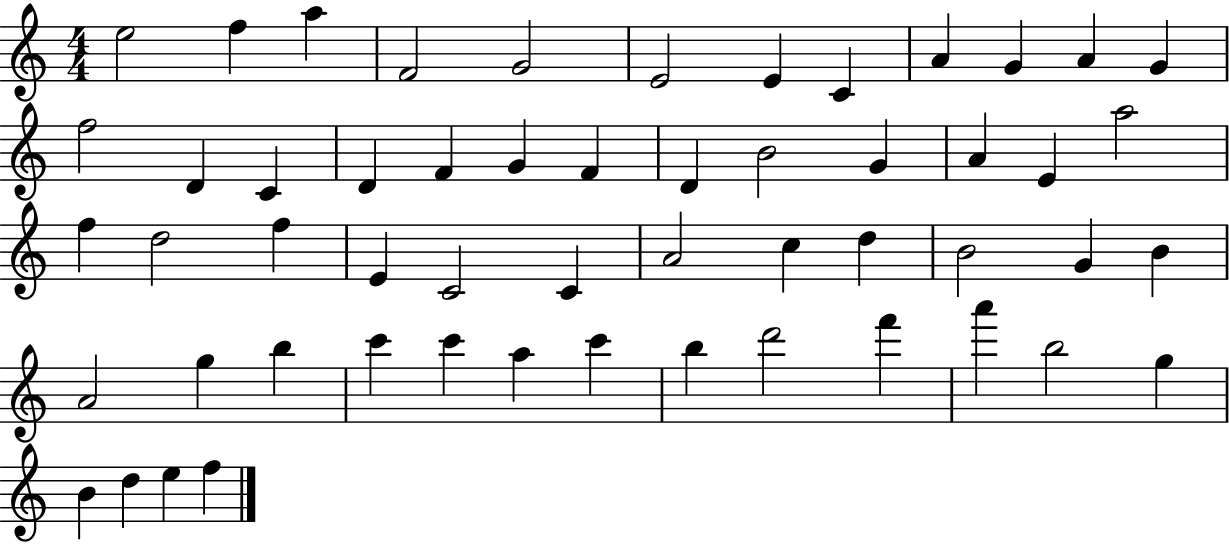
X:1
T:
M:4/4
L:1/8
K:C
e4 f2 a2 | F4 G4 | E4 E2 C2 | A2 G2 A2 G2 |
f4 D2 C2 | D2 F2 G2 F2 | D2 B4 G2 | A2 E2 a4 |
f2 d4 f2 | E2 C4 C2 | A4 c2 d2 | B4 G2 B2 |
A4 g2 b2 | c'2 c'2 a2 c'2 | b2 d'4 f'2 | a'2 b4 g2 |
B2 d2 e2 f2 |]